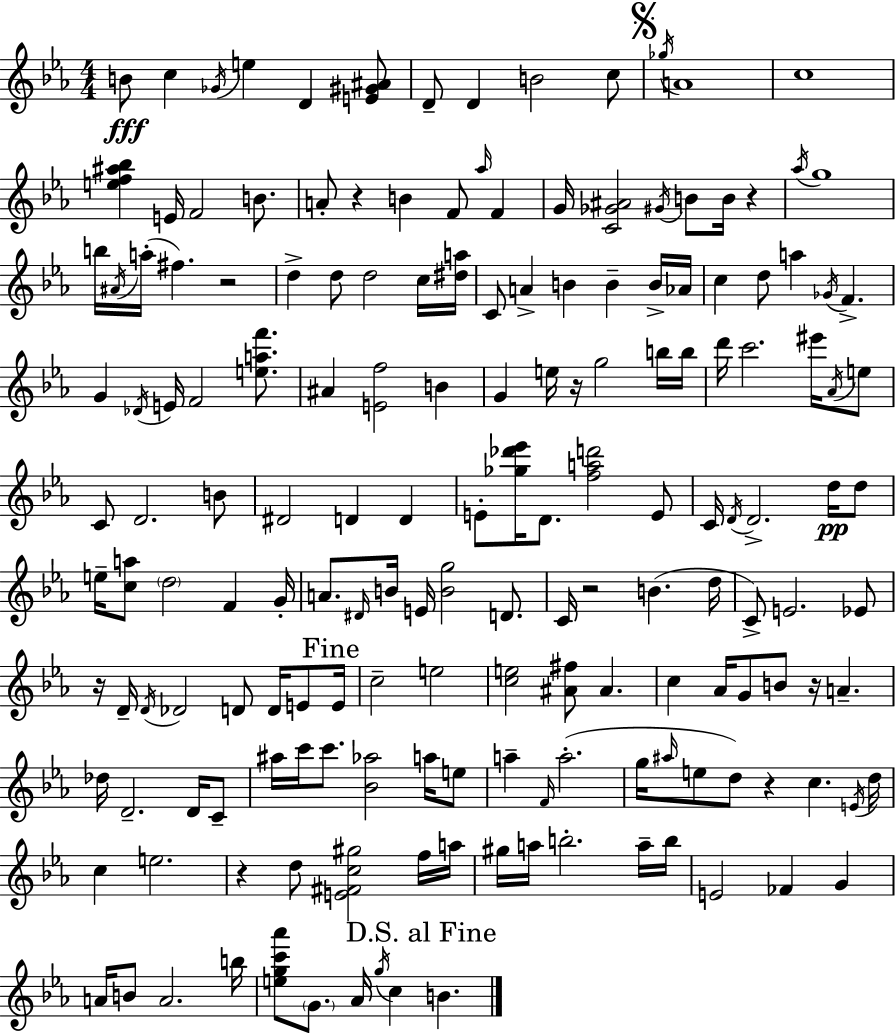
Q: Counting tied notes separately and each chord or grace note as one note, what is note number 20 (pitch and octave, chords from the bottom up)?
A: F4